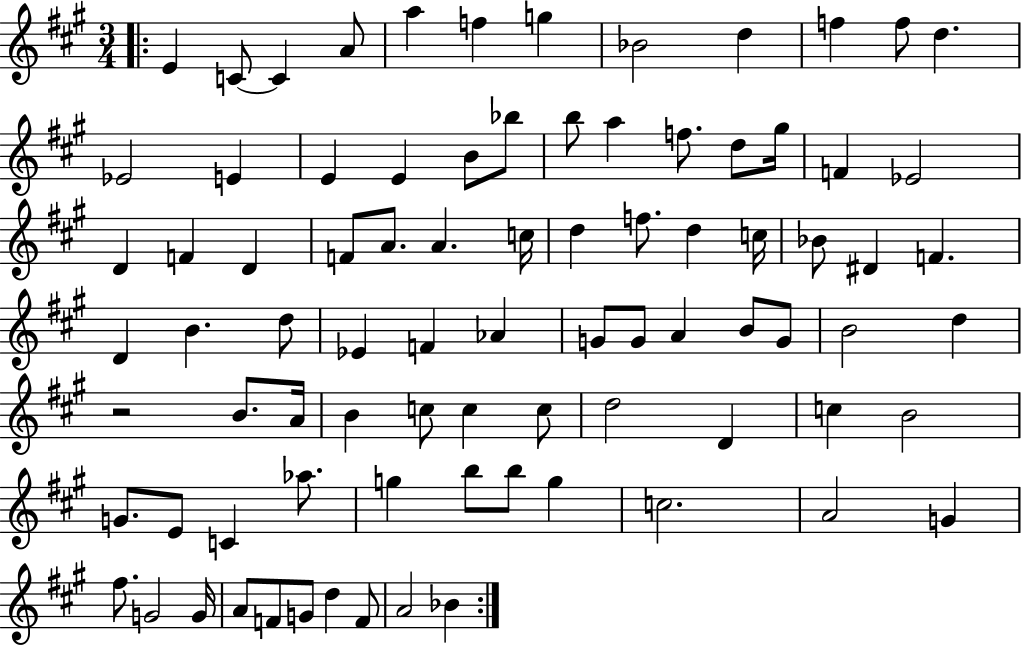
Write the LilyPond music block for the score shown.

{
  \clef treble
  \numericTimeSignature
  \time 3/4
  \key a \major
  \repeat volta 2 { \bar ".|:" e'4 c'8~ c'4 a'8 | a''4 f''4 g''4 | bes'2 d''4 | f''4 f''8 d''4. | \break ees'2 e'4 | e'4 e'4 b'8 bes''8 | b''8 a''4 f''8. d''8 gis''16 | f'4 ees'2 | \break d'4 f'4 d'4 | f'8 a'8. a'4. c''16 | d''4 f''8. d''4 c''16 | bes'8 dis'4 f'4. | \break d'4 b'4. d''8 | ees'4 f'4 aes'4 | g'8 g'8 a'4 b'8 g'8 | b'2 d''4 | \break r2 b'8. a'16 | b'4 c''8 c''4 c''8 | d''2 d'4 | c''4 b'2 | \break g'8. e'8 c'4 aes''8. | g''4 b''8 b''8 g''4 | c''2. | a'2 g'4 | \break fis''8. g'2 g'16 | a'8 f'8 g'8 d''4 f'8 | a'2 bes'4 | }
}